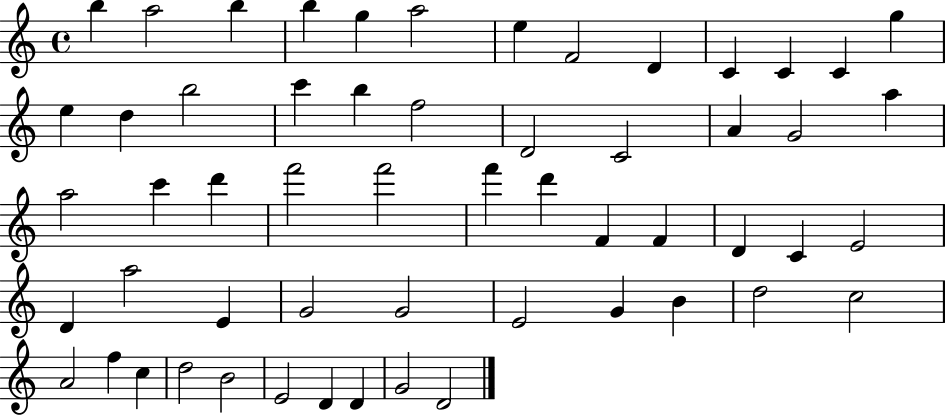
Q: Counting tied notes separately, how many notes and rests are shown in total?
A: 56